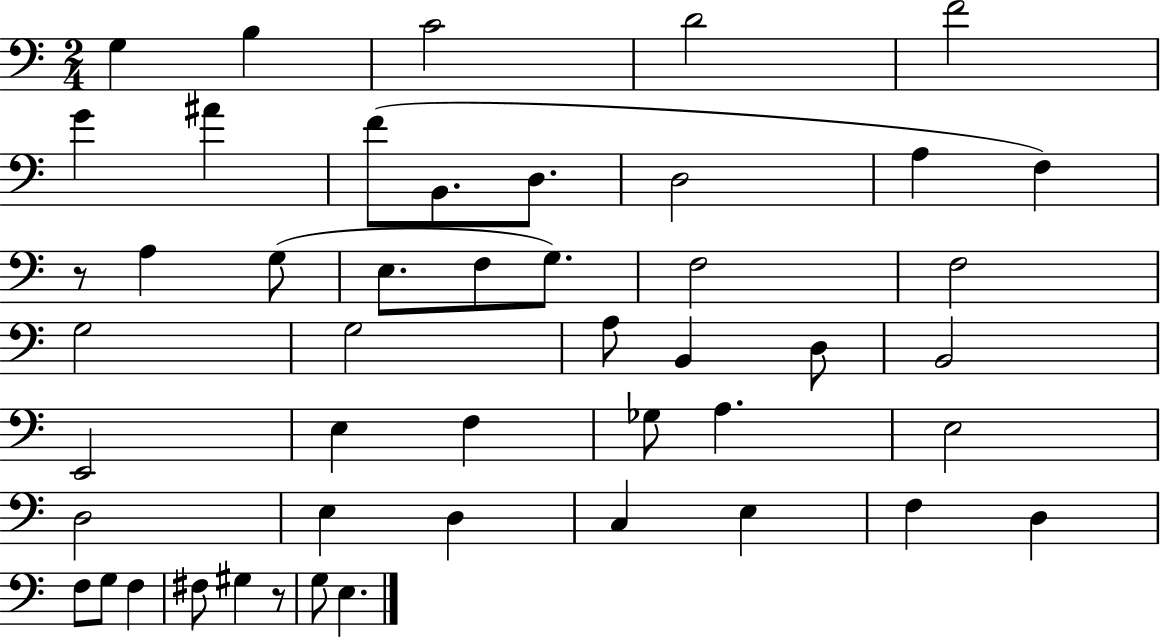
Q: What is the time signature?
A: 2/4